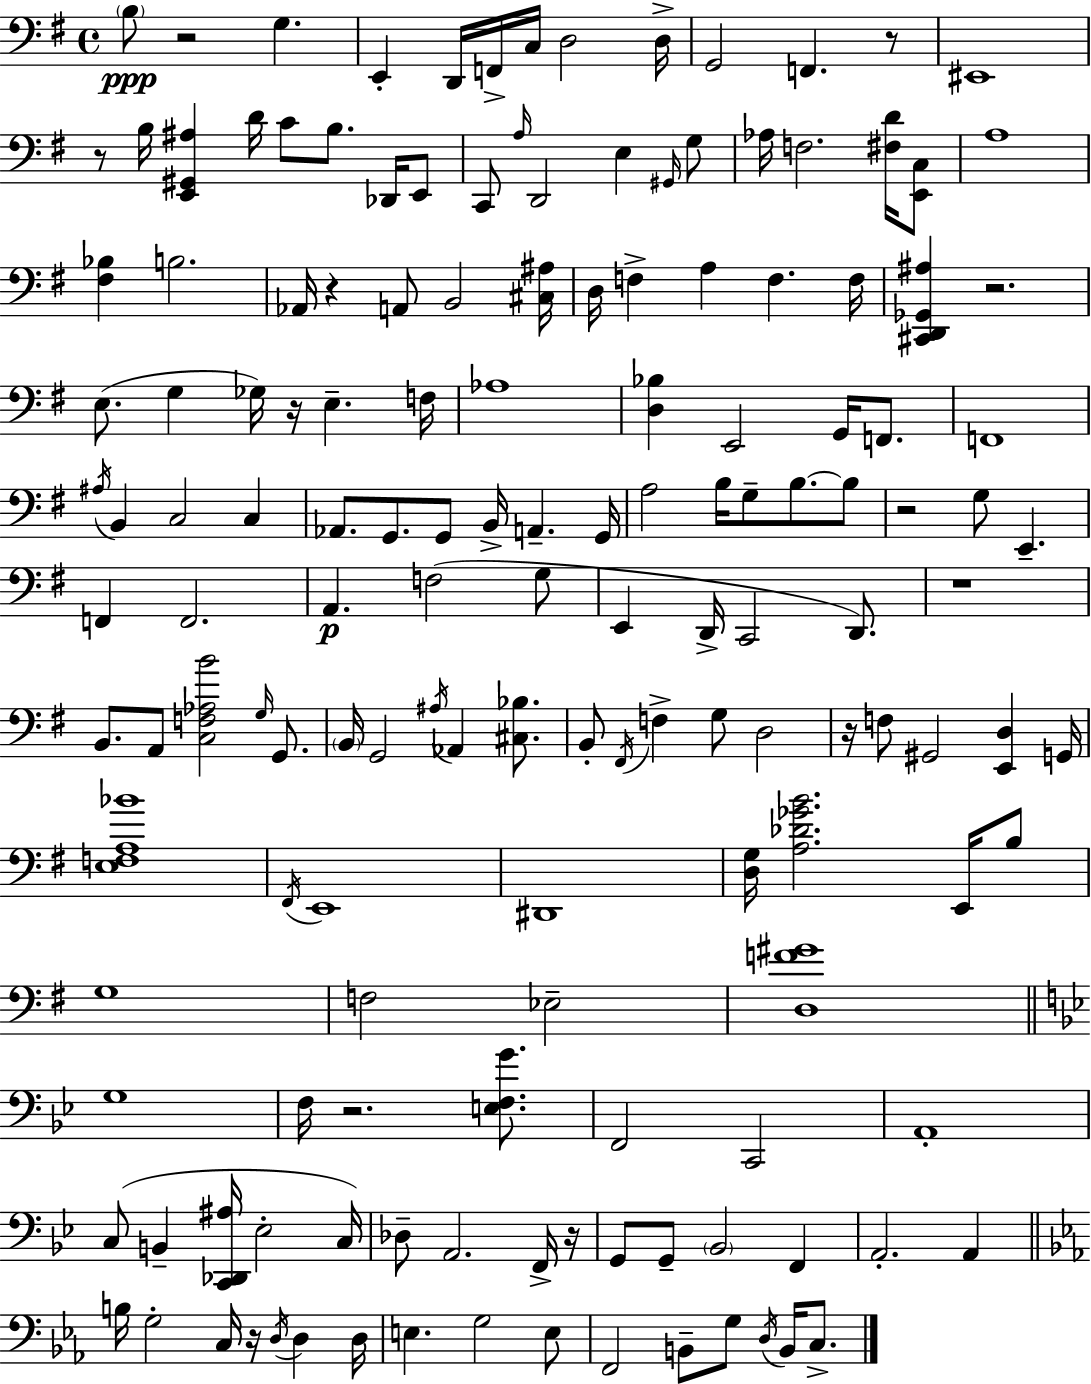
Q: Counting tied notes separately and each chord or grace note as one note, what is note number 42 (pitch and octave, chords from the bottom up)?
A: E3